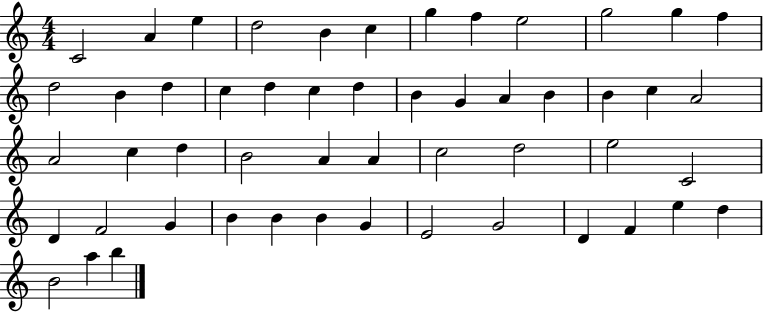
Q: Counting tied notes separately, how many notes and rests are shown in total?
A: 52